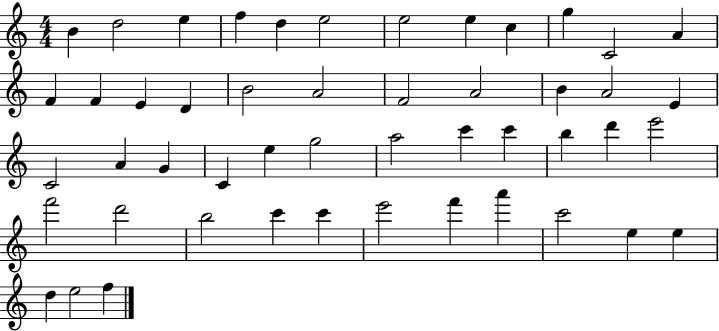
{
  \clef treble
  \numericTimeSignature
  \time 4/4
  \key c \major
  b'4 d''2 e''4 | f''4 d''4 e''2 | e''2 e''4 c''4 | g''4 c'2 a'4 | \break f'4 f'4 e'4 d'4 | b'2 a'2 | f'2 a'2 | b'4 a'2 e'4 | \break c'2 a'4 g'4 | c'4 e''4 g''2 | a''2 c'''4 c'''4 | b''4 d'''4 e'''2 | \break f'''2 d'''2 | b''2 c'''4 c'''4 | e'''2 f'''4 a'''4 | c'''2 e''4 e''4 | \break d''4 e''2 f''4 | \bar "|."
}